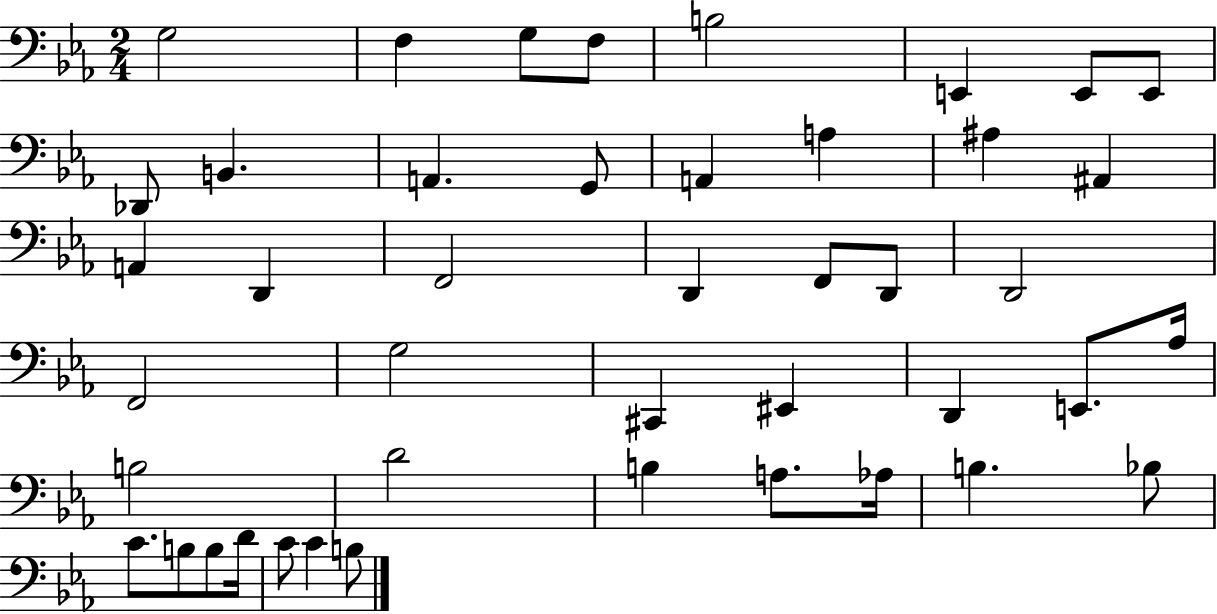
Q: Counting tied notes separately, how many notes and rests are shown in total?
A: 44